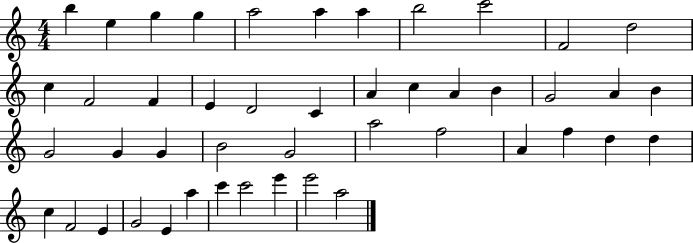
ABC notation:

X:1
T:
M:4/4
L:1/8
K:C
b2 e2 g2 g2 | a4 a2 a2 | b4 c'4 | F4 d4 |
c2 F4 F2 | E2 D4 C2 | A2 c2 A2 B2 | G4 A2 B2 |
G4 G2 G2 | B4 G4 | a4 f4 | A2 f2 d2 d2 |
c2 F4 E2 | G4 E2 a2 | c'2 c'4 e'2 | e'4 a4 |]